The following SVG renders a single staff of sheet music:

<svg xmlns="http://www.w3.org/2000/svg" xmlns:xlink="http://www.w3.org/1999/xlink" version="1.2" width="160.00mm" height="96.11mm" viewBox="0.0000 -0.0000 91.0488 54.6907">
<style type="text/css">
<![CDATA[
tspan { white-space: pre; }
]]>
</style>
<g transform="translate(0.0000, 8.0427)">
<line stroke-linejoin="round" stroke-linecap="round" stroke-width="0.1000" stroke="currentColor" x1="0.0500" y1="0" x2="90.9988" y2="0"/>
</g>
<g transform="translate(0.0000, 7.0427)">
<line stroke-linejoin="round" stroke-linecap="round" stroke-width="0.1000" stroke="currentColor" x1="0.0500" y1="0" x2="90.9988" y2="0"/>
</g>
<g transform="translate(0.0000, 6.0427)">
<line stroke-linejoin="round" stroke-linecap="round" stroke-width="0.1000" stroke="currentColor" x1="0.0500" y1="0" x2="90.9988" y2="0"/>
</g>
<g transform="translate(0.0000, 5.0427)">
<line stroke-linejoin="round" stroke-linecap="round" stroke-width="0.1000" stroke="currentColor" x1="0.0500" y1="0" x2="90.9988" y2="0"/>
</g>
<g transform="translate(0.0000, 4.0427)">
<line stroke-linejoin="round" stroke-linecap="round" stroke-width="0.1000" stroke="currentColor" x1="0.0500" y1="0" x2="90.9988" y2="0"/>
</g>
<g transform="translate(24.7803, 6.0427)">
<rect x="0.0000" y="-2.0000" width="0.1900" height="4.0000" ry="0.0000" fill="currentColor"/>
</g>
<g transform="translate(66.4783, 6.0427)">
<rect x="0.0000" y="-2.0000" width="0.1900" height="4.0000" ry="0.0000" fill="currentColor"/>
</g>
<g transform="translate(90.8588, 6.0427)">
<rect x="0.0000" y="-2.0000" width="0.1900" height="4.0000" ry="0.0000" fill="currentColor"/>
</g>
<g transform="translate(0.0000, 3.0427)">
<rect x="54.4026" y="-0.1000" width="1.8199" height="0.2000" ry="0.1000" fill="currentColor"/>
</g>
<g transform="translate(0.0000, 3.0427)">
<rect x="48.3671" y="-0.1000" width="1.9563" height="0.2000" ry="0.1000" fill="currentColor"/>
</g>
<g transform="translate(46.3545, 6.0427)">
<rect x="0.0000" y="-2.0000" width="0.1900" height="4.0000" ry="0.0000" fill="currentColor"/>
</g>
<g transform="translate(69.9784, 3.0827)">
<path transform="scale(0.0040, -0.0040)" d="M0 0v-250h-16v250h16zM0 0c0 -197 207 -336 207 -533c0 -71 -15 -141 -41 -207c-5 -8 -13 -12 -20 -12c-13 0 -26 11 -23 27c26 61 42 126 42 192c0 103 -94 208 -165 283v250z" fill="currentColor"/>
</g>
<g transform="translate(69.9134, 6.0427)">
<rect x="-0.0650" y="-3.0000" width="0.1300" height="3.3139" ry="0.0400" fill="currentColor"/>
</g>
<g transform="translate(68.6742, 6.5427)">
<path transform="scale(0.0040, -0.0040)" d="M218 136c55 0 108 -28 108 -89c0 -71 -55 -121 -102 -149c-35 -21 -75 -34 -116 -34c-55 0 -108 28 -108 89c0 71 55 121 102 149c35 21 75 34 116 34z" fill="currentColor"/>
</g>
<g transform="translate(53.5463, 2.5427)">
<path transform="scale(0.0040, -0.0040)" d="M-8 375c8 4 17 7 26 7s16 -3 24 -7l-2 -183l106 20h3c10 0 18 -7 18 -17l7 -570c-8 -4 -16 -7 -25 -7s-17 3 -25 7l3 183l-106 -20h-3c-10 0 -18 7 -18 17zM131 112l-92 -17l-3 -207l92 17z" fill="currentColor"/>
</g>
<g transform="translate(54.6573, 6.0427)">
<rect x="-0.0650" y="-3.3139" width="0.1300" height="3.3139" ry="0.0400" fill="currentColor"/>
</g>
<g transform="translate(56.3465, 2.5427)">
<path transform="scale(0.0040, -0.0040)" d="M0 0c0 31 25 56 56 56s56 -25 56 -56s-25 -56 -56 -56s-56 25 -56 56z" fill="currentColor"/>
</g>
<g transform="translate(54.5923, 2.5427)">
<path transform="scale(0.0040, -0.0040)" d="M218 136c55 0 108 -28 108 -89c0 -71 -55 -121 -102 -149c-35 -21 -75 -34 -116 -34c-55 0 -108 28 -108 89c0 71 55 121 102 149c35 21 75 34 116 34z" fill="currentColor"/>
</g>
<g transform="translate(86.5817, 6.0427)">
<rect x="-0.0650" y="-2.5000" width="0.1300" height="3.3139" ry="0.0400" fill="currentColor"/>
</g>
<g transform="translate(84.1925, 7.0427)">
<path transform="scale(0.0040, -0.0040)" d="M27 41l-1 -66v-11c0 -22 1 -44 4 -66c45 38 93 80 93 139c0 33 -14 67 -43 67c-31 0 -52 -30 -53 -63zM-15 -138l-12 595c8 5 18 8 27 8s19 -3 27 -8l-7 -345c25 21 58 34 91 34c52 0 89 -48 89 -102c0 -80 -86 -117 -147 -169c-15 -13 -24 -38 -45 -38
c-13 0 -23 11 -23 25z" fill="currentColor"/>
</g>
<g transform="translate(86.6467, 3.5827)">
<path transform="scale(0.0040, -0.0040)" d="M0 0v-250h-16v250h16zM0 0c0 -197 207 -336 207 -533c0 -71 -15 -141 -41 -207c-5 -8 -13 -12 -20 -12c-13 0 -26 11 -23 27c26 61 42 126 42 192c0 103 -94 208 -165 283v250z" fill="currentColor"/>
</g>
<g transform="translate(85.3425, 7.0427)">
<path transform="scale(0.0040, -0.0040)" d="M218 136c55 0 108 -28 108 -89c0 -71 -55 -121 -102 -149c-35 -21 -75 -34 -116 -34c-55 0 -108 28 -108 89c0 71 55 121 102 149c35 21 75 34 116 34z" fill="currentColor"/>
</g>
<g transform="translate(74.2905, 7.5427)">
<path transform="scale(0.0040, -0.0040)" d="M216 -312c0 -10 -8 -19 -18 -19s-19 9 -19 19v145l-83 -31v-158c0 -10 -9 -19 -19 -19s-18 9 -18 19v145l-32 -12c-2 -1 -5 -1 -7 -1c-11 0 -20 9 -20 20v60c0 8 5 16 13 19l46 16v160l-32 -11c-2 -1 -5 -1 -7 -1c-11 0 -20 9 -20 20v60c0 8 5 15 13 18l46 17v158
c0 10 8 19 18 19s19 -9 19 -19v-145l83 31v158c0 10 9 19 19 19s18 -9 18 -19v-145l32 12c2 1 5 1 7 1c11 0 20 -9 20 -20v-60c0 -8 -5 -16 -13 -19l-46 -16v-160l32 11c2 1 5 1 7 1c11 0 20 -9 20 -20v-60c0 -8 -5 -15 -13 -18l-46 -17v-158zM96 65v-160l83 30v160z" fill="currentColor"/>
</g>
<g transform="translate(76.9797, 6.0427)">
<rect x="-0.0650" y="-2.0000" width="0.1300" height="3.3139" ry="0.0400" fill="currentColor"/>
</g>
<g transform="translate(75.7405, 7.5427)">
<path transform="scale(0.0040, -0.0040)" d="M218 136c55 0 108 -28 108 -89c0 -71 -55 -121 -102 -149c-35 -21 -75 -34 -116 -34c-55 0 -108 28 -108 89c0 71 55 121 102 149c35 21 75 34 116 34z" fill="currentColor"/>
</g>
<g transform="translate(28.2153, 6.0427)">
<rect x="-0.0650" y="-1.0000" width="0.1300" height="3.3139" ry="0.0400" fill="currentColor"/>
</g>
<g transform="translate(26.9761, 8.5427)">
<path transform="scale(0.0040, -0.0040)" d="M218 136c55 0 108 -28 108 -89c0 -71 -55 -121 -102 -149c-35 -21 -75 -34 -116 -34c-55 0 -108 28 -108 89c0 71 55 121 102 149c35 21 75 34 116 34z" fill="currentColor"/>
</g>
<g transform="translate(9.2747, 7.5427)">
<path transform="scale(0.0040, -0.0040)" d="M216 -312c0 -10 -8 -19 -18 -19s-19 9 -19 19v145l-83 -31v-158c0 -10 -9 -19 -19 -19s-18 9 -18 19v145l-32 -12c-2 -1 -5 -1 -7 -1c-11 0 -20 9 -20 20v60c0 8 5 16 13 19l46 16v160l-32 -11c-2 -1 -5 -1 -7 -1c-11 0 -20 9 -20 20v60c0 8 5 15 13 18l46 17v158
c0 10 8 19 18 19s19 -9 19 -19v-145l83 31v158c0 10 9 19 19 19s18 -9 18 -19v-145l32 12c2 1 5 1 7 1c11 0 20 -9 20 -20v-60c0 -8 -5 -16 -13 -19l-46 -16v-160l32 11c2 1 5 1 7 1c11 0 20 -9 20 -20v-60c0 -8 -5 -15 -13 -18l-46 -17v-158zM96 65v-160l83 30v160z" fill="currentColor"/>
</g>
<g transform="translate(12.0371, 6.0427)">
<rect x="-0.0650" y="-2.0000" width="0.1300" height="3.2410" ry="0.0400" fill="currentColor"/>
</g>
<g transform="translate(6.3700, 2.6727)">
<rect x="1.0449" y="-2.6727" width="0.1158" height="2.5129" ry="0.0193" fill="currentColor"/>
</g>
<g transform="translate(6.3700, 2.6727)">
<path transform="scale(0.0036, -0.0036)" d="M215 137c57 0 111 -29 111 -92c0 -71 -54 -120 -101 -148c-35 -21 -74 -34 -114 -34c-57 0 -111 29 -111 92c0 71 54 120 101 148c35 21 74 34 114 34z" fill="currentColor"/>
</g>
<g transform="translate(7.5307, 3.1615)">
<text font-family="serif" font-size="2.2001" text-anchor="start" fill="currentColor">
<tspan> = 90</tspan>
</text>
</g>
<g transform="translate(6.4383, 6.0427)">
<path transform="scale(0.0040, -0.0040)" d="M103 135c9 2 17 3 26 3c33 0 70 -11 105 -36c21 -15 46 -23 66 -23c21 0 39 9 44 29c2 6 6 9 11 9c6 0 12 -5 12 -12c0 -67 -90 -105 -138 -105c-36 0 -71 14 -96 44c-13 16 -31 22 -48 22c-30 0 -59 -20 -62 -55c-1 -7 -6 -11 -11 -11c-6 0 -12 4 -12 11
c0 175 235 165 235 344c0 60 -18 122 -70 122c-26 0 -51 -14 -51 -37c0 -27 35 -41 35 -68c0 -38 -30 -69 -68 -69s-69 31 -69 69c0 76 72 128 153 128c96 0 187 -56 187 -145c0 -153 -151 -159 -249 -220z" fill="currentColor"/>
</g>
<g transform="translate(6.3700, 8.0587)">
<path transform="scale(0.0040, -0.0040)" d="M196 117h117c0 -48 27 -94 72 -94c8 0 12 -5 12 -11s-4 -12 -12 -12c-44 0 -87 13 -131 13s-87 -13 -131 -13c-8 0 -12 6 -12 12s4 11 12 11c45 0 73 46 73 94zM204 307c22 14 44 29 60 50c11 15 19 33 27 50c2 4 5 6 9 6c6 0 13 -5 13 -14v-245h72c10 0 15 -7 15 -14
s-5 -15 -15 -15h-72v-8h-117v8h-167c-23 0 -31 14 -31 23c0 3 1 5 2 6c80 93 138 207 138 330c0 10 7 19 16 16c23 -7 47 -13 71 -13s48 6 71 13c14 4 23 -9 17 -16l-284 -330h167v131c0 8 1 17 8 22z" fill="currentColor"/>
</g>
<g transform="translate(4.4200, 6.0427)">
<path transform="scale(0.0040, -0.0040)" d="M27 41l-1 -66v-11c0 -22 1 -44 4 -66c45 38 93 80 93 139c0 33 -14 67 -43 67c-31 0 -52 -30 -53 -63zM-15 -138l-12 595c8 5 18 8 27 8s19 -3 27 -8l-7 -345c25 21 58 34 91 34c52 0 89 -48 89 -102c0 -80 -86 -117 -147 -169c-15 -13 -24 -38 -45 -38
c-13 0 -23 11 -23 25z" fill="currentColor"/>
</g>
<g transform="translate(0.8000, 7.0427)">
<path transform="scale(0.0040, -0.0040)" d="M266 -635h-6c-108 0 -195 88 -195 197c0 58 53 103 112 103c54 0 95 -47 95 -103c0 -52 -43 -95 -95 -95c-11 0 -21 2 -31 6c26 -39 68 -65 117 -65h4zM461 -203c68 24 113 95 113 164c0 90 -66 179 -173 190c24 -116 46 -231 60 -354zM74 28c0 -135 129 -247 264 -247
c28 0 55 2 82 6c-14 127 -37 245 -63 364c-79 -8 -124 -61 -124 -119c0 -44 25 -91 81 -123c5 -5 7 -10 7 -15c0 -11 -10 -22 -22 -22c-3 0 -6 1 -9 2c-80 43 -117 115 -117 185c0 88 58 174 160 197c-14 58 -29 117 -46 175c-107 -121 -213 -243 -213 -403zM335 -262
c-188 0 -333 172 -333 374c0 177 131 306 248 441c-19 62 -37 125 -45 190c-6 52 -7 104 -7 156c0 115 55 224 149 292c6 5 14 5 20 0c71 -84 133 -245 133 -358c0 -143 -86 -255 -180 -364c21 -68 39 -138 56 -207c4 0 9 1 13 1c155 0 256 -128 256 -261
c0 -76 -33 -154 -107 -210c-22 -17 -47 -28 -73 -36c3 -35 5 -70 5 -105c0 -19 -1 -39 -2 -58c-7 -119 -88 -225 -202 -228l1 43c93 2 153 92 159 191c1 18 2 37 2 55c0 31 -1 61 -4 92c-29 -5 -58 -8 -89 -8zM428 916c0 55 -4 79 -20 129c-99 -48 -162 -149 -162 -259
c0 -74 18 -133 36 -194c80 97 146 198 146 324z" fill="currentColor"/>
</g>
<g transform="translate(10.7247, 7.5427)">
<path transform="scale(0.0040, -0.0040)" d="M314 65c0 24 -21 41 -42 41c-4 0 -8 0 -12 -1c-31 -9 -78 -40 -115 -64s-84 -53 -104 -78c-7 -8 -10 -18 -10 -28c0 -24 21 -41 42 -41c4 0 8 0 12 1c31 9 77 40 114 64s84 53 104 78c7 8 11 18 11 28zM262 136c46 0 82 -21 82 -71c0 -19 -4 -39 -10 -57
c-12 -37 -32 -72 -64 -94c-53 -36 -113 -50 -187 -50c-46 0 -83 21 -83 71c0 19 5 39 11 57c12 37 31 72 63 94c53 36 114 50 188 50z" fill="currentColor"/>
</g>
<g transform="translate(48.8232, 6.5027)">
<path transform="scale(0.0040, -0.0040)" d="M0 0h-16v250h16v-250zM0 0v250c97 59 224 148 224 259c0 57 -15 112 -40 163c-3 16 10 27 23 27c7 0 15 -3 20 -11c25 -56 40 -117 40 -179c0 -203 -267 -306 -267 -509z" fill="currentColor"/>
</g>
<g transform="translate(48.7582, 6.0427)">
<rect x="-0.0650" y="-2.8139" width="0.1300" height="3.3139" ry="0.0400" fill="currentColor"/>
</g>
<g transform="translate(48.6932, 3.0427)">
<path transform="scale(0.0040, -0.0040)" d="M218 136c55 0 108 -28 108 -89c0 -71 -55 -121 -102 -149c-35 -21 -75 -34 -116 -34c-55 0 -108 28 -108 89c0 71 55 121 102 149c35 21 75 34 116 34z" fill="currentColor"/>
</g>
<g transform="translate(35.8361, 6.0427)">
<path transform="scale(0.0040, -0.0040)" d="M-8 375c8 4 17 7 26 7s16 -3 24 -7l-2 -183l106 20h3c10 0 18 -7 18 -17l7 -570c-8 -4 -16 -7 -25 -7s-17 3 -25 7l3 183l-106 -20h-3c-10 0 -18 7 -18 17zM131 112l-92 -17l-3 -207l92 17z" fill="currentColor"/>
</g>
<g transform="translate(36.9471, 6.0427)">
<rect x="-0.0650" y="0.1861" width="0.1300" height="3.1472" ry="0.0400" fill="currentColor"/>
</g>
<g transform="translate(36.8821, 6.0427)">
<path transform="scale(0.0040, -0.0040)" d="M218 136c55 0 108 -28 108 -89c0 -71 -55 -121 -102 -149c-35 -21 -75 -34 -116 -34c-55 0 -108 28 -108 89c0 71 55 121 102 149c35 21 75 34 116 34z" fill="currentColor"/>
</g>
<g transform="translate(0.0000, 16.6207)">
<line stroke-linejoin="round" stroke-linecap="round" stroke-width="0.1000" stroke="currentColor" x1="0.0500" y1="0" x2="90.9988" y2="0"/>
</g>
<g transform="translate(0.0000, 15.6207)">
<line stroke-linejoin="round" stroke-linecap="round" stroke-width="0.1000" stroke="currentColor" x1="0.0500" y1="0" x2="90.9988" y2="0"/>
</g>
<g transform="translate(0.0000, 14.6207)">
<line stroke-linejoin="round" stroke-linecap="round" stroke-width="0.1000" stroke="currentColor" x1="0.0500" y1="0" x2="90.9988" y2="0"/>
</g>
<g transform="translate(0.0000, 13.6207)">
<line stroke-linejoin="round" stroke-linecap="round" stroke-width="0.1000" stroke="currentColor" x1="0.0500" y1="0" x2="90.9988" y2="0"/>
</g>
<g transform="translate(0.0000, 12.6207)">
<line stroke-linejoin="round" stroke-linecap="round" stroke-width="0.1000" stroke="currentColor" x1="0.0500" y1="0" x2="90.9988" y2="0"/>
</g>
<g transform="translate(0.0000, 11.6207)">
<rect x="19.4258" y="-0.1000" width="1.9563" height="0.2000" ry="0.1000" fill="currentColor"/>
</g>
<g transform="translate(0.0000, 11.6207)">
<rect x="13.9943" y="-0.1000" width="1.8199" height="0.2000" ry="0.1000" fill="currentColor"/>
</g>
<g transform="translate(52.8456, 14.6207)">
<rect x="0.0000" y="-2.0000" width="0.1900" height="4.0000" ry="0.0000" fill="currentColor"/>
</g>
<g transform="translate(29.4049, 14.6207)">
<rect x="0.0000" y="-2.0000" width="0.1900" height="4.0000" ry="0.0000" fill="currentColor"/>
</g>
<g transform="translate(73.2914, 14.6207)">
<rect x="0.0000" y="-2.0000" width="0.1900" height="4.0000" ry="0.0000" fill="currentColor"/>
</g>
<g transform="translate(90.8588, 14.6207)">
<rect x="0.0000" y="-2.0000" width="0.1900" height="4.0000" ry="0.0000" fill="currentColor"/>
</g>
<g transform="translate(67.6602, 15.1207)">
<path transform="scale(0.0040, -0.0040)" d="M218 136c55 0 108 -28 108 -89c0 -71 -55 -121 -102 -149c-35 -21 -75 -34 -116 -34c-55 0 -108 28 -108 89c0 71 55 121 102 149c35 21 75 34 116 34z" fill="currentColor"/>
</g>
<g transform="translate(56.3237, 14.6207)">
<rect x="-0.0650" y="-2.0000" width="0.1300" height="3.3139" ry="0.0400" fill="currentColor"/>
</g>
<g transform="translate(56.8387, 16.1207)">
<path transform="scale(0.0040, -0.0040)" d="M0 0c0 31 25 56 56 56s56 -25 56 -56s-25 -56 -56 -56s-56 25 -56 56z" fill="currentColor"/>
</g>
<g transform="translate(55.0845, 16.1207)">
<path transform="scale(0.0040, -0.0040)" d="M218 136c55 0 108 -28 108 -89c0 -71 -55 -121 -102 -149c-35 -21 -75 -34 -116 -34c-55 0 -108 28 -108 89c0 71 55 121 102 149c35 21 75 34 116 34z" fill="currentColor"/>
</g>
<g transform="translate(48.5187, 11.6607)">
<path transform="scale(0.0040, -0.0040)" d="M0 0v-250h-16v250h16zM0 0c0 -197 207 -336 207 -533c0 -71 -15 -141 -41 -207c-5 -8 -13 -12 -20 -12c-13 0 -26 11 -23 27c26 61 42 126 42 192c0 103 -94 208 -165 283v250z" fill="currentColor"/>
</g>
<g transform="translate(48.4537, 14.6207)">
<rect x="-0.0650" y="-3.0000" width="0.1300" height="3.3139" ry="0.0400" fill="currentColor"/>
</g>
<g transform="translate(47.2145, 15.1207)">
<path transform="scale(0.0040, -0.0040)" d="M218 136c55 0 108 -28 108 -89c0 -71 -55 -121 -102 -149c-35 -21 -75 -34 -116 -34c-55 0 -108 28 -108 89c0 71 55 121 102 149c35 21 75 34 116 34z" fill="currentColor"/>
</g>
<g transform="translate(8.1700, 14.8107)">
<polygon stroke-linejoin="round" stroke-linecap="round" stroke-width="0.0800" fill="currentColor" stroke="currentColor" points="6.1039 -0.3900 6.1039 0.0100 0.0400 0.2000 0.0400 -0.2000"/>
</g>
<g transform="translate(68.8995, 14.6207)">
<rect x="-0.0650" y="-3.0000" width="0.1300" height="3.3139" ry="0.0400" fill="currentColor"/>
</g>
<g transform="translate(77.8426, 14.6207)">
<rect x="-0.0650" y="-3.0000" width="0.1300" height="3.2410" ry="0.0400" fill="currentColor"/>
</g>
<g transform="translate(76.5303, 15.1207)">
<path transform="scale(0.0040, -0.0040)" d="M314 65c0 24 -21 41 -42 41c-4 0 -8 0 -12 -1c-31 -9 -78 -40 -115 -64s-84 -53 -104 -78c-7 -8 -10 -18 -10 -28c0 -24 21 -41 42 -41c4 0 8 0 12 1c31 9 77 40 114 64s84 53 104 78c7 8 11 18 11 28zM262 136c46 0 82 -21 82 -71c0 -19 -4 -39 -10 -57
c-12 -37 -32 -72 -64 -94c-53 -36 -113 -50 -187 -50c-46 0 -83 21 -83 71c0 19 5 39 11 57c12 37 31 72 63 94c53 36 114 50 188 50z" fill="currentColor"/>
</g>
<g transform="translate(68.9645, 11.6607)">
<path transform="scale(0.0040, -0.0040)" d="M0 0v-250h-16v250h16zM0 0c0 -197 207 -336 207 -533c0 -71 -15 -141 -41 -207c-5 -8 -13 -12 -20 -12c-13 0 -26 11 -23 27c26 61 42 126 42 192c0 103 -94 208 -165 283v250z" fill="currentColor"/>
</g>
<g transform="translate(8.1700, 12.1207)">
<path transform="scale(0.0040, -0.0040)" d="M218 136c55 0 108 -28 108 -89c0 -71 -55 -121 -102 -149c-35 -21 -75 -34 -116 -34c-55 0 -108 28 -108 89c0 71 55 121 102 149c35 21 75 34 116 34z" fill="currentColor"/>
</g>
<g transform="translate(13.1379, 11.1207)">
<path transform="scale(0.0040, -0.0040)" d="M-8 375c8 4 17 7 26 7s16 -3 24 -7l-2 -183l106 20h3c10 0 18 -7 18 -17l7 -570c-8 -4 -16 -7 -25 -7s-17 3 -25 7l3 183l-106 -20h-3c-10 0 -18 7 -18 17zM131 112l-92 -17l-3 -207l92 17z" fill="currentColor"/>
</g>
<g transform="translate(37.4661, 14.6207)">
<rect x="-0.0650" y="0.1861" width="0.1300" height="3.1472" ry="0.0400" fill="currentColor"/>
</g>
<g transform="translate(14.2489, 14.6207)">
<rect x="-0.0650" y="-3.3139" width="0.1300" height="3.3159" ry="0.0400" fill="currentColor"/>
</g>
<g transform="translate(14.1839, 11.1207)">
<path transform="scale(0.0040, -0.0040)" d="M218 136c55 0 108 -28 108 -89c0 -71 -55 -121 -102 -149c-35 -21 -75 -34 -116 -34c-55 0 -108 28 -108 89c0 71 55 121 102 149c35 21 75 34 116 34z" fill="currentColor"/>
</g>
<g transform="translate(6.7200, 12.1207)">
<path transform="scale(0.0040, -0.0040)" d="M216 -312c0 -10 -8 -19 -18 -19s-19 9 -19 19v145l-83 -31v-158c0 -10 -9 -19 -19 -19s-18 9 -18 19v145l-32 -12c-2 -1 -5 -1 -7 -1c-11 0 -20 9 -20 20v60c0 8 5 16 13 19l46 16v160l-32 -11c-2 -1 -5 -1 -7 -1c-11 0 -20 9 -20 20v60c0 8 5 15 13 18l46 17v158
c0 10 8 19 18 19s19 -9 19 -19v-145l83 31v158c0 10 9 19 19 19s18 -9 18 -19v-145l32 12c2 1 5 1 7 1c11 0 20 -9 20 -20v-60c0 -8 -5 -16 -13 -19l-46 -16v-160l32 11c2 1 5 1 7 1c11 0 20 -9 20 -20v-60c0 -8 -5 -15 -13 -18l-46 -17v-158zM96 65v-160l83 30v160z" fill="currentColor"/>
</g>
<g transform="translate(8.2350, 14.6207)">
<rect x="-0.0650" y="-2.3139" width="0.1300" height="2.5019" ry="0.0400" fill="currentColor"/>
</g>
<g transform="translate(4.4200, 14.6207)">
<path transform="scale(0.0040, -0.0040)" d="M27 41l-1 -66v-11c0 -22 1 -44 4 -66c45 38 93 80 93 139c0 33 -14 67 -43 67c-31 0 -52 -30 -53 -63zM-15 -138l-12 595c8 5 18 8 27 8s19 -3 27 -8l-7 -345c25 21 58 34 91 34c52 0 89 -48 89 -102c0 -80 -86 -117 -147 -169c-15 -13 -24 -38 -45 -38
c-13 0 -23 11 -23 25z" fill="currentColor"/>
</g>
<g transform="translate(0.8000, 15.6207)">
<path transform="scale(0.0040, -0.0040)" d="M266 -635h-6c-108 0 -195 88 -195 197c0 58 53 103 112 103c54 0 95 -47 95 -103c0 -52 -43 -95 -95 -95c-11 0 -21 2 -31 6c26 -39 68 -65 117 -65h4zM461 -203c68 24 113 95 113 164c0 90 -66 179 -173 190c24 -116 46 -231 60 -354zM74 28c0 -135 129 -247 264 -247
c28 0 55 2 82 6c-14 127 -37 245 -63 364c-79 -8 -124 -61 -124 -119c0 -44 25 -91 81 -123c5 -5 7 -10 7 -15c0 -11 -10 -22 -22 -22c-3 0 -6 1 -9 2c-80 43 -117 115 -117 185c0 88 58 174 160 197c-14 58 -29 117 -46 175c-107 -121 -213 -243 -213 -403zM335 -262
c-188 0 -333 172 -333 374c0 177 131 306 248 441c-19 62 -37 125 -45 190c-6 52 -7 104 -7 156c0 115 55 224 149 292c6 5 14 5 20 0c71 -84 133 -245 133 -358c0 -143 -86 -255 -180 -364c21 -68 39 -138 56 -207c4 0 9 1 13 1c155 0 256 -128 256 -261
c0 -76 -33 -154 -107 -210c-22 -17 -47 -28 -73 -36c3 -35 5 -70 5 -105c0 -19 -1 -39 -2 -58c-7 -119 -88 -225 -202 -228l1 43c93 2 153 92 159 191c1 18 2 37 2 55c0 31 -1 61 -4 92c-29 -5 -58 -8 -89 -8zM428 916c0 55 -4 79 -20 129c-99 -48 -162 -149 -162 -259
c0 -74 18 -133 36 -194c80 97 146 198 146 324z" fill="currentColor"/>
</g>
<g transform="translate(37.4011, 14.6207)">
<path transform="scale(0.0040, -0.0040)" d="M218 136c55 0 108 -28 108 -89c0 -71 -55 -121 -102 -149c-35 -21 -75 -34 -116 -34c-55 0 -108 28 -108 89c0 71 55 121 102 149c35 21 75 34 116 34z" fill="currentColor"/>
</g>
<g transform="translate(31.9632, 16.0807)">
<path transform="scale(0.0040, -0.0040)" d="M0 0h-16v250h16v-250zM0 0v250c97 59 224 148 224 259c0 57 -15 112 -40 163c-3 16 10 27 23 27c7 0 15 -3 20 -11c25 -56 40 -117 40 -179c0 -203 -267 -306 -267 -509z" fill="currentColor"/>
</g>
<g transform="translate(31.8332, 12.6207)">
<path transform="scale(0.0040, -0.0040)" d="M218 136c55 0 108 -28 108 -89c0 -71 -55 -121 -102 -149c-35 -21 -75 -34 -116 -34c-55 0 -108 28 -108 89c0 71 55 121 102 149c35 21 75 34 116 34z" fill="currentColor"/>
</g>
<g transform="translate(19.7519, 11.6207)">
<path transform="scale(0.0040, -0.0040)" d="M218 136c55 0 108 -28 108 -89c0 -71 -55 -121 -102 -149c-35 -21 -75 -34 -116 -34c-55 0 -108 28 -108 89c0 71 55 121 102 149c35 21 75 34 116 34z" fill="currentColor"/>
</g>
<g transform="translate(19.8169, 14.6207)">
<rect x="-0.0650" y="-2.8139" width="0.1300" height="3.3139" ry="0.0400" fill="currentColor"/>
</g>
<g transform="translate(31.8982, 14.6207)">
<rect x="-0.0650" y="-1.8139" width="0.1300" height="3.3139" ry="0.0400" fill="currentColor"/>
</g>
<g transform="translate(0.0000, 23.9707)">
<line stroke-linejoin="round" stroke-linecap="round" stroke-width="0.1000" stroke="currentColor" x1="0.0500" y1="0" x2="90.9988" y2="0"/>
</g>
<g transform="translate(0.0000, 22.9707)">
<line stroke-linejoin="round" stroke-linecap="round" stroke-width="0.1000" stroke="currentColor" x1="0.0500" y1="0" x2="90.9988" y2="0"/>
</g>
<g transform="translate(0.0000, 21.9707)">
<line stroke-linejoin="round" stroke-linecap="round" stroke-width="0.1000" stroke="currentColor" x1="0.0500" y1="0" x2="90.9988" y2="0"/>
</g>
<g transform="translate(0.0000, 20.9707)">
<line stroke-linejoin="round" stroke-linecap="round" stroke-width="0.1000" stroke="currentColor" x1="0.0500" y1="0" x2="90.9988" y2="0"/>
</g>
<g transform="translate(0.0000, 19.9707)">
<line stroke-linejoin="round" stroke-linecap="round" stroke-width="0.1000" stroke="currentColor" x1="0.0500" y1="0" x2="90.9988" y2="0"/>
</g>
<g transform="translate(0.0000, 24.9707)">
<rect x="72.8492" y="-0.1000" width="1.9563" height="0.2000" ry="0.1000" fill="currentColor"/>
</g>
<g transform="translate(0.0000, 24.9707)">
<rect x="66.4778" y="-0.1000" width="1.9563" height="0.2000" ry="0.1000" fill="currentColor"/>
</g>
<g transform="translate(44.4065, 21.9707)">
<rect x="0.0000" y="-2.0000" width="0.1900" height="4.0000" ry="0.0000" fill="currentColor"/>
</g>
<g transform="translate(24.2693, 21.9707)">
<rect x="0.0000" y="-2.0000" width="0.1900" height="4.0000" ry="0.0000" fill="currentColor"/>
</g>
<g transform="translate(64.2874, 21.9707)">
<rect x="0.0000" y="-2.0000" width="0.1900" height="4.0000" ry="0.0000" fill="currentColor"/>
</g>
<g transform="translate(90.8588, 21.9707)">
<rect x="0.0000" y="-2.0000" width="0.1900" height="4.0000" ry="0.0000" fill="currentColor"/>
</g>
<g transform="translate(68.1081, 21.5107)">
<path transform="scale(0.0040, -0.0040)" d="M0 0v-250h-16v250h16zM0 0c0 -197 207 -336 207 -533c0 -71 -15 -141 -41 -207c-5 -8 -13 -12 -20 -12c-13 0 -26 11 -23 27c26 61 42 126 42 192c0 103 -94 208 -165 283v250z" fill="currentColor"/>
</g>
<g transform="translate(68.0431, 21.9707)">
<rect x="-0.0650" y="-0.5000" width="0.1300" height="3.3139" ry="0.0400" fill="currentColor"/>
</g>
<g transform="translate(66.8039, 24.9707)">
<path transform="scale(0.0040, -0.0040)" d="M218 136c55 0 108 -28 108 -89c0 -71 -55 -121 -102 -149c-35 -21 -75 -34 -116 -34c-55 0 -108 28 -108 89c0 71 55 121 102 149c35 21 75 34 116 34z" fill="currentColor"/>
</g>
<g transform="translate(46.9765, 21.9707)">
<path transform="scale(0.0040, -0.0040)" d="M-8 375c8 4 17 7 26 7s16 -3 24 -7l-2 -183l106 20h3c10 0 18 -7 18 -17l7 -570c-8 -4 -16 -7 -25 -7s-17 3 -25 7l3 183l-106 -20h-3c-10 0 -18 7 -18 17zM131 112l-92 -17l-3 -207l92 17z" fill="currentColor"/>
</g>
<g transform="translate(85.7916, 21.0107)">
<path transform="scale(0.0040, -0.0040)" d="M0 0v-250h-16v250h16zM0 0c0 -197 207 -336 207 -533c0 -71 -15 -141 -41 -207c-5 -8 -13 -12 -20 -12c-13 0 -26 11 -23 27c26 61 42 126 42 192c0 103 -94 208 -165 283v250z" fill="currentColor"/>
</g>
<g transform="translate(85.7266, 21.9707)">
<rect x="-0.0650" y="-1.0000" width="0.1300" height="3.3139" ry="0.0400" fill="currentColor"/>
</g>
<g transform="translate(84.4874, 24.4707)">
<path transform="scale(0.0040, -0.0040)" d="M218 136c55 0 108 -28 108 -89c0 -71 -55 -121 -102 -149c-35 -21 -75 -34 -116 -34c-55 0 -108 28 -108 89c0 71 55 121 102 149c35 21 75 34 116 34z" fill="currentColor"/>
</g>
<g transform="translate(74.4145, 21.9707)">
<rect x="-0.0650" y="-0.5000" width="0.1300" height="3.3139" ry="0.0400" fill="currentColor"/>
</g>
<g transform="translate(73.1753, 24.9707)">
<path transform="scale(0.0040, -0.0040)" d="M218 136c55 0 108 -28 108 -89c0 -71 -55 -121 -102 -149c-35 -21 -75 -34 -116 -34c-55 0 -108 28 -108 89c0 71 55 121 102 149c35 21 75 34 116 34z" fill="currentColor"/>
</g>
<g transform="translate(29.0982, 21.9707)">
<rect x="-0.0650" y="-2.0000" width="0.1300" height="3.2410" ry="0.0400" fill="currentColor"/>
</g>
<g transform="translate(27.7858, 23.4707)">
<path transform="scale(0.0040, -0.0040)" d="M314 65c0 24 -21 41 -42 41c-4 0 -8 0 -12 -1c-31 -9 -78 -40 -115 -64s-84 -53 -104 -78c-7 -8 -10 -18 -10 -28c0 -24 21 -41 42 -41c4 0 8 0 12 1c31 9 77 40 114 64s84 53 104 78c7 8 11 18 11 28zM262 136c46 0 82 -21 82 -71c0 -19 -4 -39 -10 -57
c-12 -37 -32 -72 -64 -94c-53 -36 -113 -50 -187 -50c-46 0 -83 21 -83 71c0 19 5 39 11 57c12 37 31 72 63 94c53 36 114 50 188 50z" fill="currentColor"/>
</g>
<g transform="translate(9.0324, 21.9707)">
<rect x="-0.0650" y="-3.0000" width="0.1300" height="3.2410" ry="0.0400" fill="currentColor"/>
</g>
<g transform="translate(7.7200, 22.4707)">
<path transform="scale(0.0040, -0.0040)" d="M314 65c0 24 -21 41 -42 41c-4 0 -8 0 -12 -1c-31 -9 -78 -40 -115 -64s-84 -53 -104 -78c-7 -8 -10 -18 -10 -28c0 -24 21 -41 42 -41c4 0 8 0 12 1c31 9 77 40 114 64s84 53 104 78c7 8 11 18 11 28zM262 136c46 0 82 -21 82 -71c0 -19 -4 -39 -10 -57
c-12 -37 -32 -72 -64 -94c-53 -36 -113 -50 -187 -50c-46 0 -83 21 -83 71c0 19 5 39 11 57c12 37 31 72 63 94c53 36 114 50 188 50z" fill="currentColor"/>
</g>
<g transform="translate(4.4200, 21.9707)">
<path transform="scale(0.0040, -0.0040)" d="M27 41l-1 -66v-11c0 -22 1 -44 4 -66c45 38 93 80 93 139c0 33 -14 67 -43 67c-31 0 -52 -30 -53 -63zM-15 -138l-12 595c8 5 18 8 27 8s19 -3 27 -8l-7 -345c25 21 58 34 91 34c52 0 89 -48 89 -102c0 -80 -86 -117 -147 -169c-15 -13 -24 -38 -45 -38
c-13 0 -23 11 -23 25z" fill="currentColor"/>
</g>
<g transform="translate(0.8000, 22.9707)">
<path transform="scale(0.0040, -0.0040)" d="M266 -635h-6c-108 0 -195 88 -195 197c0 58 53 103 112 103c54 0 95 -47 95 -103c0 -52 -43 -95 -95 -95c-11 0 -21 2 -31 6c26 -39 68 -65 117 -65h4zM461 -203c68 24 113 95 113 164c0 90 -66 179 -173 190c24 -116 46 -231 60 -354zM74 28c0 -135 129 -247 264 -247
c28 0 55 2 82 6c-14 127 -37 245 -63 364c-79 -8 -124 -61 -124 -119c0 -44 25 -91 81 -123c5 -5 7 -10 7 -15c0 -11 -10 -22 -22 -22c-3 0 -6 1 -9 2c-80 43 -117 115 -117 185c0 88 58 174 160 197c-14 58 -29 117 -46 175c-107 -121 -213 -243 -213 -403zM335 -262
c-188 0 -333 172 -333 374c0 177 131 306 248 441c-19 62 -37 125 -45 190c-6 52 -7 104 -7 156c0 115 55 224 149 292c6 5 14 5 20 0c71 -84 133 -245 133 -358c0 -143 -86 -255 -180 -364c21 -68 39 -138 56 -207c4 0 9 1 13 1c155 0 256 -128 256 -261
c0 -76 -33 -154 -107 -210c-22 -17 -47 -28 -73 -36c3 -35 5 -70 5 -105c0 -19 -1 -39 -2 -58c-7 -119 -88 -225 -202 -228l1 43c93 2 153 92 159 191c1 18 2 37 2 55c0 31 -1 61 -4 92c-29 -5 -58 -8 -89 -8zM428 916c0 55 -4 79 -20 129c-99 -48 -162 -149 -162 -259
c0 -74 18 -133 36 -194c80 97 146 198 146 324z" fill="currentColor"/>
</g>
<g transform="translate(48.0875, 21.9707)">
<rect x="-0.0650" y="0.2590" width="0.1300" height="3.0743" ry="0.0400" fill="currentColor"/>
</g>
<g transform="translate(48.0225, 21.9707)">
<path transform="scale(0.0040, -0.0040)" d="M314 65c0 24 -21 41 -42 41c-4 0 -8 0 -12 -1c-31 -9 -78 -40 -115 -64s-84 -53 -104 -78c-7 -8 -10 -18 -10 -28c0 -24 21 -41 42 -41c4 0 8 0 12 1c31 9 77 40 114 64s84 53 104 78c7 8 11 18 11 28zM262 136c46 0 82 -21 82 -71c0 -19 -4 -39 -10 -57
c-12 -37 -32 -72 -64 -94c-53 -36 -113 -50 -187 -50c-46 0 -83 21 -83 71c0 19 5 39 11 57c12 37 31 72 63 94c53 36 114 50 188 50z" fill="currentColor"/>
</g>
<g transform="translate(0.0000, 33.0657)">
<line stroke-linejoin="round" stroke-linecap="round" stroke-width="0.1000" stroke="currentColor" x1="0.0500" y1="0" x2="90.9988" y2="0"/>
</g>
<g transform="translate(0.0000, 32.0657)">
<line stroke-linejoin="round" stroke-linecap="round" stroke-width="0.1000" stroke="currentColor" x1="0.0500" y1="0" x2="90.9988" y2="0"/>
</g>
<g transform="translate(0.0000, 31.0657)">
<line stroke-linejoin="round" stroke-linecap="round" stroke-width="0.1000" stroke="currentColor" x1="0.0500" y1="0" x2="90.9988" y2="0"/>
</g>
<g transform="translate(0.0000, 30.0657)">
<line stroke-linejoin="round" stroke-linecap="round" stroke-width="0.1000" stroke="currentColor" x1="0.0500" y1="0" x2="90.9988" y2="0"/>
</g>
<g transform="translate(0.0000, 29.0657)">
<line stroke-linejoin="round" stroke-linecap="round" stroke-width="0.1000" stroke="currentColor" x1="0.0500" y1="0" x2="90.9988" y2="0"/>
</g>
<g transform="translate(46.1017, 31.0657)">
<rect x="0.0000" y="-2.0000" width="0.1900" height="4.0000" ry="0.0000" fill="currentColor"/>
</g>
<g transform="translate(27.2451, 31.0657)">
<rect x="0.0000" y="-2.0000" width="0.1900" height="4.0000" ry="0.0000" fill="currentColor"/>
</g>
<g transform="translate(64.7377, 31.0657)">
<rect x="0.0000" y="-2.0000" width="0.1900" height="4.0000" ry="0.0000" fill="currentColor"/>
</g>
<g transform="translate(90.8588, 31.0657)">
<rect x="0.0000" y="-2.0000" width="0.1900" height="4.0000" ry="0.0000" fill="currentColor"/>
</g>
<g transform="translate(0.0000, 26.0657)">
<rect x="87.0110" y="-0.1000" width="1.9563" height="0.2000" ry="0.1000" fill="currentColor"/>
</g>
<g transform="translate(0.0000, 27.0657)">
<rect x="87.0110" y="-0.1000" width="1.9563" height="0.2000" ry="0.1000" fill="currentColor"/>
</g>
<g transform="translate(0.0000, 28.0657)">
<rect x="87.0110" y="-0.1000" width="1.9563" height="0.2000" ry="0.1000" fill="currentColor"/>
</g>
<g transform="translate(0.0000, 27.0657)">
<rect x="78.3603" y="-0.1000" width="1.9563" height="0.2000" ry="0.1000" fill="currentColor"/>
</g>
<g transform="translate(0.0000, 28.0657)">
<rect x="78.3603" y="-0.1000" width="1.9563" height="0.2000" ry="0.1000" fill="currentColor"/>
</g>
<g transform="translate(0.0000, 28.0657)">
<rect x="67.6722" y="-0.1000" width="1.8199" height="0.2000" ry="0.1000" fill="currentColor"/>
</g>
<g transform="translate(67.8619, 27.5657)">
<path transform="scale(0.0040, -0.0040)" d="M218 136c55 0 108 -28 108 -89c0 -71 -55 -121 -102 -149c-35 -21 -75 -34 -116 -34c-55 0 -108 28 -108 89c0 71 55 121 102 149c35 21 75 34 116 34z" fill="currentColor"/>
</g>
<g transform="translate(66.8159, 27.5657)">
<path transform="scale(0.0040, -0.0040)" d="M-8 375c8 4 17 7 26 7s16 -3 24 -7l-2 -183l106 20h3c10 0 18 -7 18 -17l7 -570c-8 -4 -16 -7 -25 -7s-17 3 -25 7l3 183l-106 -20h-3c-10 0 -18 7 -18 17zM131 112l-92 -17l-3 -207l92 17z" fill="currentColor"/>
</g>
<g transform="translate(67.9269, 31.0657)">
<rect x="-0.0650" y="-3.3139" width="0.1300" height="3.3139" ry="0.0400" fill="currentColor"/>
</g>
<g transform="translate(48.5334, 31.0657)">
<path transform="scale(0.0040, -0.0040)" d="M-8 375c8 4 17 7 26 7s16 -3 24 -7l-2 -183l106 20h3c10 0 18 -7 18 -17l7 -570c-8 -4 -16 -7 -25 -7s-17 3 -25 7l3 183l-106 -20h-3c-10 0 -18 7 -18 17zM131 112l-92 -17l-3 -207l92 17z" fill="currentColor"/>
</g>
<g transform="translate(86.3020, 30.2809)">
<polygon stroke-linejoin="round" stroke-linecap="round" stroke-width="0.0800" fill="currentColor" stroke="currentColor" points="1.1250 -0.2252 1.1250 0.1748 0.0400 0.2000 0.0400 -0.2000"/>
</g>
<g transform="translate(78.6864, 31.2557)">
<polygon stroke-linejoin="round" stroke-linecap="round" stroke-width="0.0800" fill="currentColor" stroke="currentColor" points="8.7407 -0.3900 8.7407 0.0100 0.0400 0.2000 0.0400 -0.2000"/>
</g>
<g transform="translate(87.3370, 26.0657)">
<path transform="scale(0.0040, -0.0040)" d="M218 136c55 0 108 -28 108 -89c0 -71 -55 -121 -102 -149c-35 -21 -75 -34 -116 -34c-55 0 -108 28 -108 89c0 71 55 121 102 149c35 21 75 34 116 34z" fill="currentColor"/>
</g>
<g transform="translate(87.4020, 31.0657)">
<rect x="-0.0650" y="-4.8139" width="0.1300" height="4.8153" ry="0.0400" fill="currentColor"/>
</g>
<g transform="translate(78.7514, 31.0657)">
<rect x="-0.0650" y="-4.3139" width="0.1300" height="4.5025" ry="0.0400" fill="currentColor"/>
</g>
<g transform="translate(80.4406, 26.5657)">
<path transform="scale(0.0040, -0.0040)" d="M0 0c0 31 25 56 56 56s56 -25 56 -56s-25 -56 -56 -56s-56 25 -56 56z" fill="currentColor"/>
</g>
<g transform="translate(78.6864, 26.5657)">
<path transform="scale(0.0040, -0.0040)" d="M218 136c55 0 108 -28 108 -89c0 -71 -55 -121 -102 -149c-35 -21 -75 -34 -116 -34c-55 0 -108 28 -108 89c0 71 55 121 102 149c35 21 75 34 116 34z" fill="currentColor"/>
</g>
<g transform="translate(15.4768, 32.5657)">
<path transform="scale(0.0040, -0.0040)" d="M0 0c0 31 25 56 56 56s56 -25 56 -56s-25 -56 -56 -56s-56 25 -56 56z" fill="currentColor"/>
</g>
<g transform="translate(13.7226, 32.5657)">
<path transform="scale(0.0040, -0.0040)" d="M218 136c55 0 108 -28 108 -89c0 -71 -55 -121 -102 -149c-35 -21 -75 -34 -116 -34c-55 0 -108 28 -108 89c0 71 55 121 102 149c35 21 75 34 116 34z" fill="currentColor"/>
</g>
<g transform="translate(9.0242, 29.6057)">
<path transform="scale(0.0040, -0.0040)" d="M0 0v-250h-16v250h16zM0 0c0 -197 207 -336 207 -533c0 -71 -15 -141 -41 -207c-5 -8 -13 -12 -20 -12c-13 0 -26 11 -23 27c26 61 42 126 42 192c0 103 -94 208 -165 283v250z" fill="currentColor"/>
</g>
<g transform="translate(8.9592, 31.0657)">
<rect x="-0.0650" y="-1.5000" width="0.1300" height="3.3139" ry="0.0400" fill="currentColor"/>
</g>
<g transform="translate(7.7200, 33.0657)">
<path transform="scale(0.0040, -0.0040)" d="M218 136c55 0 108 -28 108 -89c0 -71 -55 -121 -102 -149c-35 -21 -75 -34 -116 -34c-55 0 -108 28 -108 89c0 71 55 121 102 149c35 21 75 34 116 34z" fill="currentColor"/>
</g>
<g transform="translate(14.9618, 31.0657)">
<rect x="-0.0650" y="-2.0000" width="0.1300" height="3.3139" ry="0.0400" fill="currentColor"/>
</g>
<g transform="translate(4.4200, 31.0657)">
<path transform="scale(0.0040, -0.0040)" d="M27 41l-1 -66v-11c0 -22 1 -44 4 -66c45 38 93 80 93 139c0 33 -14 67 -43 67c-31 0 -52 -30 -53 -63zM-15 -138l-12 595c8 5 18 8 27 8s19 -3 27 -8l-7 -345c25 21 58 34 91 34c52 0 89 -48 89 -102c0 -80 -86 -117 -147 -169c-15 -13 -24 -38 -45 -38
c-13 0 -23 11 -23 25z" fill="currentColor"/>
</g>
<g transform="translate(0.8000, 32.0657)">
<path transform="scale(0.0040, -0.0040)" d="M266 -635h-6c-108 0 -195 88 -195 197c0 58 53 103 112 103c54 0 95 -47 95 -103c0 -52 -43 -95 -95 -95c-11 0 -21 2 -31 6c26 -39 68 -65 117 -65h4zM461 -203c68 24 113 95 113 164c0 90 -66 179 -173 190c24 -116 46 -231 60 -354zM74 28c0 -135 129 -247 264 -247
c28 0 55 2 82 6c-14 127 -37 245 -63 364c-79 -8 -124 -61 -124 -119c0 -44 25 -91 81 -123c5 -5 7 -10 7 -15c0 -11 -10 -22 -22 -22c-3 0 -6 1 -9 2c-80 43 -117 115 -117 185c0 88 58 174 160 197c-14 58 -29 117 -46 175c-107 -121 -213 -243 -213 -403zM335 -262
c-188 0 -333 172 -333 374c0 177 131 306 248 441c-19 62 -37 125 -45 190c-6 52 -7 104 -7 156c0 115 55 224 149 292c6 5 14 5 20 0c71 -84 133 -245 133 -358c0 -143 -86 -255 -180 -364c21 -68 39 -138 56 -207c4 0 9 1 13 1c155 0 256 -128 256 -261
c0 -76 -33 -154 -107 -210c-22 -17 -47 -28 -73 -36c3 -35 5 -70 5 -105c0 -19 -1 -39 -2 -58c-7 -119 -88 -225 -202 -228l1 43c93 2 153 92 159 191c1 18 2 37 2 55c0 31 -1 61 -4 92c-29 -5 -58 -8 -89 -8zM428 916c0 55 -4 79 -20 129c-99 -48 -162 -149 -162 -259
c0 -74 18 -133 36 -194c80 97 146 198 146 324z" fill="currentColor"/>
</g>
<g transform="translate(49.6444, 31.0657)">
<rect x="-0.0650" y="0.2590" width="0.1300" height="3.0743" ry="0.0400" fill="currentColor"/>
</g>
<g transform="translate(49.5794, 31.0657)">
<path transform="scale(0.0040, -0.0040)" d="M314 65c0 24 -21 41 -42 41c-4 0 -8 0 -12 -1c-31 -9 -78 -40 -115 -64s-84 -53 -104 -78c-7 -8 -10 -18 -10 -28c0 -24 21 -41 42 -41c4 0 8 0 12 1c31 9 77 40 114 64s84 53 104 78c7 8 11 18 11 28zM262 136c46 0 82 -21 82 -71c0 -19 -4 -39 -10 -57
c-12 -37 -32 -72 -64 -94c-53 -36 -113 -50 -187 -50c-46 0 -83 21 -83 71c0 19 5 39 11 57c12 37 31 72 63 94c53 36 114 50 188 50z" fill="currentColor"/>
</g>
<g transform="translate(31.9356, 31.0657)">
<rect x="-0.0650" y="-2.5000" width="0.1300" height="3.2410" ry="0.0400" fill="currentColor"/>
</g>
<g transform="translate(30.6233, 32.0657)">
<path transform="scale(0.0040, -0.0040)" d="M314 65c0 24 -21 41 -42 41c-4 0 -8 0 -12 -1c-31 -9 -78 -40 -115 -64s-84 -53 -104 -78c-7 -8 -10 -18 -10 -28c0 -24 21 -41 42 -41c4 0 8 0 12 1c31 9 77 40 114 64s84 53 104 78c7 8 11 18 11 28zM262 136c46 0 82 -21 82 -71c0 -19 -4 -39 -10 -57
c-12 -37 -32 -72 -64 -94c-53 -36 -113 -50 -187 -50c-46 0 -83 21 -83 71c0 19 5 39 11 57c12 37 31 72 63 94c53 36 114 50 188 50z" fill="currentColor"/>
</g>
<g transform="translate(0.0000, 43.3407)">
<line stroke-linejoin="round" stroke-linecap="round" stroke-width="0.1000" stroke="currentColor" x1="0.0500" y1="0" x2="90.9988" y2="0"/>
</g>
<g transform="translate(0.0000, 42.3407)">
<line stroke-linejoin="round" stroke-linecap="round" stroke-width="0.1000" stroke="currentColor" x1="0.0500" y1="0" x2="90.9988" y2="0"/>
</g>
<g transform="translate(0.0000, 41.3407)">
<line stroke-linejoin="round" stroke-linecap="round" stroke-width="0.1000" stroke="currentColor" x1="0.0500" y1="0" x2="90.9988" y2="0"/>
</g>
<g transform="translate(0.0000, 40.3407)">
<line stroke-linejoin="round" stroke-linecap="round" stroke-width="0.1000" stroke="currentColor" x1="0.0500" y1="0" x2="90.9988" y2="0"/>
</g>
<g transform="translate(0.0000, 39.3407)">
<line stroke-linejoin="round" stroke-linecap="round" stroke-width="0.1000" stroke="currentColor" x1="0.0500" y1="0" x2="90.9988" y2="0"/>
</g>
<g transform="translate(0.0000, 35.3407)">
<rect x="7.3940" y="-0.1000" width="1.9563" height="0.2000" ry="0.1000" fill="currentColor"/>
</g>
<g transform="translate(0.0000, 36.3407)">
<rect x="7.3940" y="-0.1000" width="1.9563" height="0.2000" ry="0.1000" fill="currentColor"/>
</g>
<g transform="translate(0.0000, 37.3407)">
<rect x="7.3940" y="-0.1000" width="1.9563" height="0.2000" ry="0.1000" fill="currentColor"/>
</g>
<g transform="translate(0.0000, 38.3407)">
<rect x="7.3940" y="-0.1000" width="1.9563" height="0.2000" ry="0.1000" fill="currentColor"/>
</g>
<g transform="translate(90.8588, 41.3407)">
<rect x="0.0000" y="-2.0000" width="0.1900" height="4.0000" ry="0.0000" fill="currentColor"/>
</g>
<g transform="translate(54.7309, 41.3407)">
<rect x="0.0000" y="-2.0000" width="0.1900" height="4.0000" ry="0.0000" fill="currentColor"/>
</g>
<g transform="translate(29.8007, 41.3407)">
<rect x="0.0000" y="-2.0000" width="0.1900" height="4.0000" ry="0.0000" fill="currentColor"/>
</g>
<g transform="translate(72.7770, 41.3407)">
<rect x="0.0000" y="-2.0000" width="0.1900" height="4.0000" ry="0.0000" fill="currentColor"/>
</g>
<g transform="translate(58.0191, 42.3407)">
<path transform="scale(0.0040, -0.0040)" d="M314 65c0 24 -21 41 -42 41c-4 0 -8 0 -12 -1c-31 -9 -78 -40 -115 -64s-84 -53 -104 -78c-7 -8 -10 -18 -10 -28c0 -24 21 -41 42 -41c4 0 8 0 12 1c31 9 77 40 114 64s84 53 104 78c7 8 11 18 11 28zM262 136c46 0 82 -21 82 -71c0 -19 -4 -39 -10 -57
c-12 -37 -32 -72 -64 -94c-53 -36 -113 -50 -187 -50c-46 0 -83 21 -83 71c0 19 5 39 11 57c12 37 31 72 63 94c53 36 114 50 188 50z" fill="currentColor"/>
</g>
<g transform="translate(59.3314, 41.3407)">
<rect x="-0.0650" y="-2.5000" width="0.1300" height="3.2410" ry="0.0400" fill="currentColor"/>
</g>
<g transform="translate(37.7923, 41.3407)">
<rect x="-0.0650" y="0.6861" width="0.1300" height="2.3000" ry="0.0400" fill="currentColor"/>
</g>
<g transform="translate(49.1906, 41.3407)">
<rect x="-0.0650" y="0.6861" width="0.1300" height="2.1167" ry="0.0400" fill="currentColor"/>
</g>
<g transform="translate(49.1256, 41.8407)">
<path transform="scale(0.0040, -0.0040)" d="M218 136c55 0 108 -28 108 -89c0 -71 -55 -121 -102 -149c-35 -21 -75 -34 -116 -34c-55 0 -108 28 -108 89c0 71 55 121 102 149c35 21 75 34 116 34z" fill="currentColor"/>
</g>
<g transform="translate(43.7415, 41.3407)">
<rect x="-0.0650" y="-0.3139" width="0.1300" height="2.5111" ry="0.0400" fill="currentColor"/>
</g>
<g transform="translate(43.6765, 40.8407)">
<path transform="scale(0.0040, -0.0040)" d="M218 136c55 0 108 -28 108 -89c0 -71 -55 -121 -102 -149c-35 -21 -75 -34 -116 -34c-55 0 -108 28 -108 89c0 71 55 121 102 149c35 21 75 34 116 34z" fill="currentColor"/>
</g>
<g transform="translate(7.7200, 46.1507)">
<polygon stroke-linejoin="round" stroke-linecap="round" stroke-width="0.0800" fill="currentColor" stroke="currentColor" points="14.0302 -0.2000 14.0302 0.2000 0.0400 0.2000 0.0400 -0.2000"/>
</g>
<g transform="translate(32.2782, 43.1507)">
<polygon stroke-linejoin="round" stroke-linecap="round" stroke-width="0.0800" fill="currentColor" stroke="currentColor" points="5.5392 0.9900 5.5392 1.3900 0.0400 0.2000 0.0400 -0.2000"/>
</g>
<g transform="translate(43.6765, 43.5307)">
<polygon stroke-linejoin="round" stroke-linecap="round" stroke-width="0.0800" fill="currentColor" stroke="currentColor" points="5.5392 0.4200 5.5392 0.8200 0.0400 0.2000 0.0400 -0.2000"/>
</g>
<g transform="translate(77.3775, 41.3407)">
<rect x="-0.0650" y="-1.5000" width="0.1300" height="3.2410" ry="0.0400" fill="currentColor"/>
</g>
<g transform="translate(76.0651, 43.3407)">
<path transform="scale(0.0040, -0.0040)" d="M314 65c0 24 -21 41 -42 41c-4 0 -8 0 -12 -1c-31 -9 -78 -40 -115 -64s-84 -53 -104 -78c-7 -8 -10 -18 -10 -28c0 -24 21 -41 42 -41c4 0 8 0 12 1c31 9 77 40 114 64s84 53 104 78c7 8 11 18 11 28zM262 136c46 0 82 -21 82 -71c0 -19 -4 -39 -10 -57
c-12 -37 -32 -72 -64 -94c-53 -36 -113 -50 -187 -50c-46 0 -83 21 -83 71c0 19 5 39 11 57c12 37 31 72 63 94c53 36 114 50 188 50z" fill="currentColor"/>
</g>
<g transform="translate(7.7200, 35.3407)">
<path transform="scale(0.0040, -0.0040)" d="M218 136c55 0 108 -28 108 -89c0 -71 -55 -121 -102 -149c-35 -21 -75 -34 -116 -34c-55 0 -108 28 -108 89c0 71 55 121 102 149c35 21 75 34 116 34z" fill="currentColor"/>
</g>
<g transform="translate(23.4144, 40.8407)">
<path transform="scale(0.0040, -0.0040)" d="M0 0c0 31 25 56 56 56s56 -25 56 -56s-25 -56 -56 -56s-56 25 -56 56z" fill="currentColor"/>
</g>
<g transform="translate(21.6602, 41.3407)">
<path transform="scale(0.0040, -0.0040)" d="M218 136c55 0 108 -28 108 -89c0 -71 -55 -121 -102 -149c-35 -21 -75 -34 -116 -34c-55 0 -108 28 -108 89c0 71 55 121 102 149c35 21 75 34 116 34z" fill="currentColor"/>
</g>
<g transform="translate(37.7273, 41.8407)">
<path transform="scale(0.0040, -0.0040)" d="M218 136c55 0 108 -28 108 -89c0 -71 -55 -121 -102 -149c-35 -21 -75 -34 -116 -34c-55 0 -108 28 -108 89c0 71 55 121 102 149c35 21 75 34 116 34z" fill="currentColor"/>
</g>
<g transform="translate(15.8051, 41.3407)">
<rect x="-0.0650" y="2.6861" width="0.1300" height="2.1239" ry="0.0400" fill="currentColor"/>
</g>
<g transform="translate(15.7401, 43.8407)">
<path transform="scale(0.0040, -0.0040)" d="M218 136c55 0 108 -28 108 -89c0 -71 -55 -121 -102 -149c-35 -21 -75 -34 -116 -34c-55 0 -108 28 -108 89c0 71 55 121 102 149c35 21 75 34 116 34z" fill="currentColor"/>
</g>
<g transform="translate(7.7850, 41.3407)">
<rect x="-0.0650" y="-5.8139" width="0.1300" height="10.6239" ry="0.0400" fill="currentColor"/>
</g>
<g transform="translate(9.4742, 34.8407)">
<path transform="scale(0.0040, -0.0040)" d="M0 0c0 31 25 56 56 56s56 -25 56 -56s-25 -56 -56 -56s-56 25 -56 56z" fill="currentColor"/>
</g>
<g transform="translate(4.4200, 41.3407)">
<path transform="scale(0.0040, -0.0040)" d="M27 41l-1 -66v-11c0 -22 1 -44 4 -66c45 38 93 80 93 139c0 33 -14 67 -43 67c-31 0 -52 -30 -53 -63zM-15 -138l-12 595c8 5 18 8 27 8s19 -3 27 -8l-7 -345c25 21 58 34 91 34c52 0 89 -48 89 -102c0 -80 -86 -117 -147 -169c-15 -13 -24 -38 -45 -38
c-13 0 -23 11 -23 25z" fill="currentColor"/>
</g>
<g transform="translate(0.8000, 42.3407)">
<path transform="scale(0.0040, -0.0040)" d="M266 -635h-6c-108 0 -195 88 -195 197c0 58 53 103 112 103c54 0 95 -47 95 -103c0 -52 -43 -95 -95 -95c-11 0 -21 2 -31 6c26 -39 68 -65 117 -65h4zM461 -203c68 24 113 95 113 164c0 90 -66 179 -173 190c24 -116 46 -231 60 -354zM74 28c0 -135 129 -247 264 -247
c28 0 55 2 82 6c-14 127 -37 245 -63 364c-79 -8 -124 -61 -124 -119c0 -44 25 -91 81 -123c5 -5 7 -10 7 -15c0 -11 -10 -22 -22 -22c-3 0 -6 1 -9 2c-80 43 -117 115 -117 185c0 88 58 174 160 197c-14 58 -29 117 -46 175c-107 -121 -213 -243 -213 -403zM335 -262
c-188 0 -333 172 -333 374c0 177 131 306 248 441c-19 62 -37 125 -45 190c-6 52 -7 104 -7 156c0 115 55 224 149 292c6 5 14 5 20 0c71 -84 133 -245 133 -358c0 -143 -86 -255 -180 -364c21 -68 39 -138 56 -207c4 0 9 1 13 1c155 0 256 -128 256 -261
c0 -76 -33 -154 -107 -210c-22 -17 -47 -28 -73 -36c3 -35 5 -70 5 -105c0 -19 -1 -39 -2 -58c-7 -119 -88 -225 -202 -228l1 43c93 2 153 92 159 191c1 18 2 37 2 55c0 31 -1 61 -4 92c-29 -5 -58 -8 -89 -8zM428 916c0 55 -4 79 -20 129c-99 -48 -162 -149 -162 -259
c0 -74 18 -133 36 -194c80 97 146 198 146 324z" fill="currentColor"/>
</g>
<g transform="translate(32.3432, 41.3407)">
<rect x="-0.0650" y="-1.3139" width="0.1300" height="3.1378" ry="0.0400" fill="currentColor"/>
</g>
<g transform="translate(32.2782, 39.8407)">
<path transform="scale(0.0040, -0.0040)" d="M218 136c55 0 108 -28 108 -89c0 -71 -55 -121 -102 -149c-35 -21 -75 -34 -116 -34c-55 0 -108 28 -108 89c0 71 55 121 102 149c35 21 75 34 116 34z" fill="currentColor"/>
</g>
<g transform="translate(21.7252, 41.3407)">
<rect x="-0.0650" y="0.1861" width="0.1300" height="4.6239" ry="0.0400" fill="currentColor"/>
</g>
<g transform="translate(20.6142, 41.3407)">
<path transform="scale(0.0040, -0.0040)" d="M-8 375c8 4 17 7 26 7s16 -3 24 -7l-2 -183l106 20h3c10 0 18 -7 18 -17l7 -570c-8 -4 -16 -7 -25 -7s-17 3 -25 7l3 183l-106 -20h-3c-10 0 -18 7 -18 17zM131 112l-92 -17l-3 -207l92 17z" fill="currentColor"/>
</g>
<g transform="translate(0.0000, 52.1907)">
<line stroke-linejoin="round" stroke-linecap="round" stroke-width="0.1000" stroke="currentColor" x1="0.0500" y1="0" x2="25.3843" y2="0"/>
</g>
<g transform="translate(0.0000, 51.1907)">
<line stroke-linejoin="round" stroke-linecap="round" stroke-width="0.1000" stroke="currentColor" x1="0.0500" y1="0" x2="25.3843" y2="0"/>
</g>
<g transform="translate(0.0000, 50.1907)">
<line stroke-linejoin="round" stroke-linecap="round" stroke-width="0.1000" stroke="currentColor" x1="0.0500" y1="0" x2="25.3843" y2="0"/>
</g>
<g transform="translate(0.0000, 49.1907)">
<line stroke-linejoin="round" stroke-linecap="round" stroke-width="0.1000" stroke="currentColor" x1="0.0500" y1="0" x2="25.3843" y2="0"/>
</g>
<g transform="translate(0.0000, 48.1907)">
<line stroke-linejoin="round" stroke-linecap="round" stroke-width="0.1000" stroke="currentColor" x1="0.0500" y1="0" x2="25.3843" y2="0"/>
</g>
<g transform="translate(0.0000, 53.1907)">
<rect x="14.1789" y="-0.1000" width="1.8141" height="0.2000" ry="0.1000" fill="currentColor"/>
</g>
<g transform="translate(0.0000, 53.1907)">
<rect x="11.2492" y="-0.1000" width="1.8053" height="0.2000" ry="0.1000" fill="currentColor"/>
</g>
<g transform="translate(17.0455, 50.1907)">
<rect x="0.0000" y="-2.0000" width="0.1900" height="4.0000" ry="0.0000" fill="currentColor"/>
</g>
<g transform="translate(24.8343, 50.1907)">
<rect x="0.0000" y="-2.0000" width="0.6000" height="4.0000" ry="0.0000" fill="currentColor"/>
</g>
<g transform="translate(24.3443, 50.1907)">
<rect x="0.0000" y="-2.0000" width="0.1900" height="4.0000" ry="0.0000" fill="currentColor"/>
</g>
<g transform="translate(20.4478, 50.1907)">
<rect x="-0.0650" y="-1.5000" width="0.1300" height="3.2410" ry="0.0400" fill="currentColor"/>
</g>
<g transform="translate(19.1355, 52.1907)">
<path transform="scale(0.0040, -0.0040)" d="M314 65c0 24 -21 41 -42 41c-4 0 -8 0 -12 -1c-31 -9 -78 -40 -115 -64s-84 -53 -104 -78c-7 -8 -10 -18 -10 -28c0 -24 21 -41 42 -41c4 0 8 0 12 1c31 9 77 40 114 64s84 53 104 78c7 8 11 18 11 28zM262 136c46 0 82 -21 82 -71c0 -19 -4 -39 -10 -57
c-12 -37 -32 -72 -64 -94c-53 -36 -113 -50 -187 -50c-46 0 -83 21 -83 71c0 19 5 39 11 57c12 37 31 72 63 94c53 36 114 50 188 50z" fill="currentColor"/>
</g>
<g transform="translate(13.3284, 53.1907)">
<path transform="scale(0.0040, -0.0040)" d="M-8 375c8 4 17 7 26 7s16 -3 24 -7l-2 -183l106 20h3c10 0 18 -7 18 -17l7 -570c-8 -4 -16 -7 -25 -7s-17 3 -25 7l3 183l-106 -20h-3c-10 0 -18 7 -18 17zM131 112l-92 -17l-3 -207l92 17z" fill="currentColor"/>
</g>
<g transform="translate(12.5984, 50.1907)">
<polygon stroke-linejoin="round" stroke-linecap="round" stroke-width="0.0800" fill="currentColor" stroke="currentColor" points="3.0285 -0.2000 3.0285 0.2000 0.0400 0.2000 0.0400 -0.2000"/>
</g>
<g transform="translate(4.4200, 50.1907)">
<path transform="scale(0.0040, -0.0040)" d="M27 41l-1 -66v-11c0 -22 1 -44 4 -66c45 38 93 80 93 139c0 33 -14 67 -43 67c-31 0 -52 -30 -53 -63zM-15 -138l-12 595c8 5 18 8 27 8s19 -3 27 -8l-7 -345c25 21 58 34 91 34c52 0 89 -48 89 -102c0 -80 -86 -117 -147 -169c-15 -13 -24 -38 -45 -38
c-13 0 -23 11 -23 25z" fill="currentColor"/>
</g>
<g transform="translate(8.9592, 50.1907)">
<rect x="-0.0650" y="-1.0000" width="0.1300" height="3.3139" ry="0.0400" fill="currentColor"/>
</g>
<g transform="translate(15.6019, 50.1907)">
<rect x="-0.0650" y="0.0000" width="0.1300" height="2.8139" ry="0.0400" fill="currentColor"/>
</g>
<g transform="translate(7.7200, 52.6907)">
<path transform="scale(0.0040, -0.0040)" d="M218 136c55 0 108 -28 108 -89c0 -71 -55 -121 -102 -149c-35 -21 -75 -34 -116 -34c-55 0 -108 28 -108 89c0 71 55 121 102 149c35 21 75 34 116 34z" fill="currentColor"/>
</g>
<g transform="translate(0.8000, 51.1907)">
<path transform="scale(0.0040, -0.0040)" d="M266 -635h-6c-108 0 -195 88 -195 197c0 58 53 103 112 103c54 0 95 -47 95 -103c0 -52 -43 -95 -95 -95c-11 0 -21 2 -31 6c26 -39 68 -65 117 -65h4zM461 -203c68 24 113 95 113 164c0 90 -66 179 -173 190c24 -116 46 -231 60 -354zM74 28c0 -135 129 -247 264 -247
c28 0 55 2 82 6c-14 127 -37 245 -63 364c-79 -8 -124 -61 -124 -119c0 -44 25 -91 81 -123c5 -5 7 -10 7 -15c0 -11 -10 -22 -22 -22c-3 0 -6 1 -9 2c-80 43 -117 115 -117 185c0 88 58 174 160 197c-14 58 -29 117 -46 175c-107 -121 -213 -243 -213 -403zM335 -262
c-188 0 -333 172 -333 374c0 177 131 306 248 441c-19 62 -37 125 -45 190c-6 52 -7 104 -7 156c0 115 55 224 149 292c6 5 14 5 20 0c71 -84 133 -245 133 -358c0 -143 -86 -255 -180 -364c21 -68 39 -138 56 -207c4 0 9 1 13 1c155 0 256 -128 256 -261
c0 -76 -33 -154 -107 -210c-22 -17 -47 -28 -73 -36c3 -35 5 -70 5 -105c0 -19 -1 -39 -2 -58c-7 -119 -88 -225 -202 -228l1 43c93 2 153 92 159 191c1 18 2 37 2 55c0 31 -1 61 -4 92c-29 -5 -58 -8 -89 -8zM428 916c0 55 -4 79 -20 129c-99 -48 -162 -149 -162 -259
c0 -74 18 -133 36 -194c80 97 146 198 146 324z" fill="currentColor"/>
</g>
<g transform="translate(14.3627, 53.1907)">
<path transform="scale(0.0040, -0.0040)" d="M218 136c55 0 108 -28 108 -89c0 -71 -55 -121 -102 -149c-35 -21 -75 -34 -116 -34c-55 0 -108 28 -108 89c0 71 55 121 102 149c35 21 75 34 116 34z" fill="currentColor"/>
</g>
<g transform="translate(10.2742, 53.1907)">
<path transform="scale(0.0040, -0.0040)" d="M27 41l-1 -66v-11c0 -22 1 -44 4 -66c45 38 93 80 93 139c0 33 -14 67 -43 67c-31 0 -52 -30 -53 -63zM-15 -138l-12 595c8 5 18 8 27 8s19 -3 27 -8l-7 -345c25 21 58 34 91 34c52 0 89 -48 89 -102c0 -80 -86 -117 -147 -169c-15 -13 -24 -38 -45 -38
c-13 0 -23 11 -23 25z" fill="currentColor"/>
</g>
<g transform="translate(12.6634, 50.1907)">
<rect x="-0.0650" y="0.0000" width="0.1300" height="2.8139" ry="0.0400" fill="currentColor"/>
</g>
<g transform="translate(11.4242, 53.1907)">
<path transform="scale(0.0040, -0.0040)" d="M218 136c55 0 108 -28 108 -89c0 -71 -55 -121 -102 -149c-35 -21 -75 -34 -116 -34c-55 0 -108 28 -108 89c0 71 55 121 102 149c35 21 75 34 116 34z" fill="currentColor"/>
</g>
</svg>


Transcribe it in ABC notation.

X:1
T:
M:2/4
L:1/8
Q:1/4=90
K:F
^F4 | D2 =B2 | a =b3 | A ^F2 _G |
^g =b a2 | f B2 A | F3 A | A4 |
A4 | F4 | =B4 | C C2 D |
E F3 | G4 | =B4 | =b2 d'3/2 e'/2 |
g'3/2 D =B3/2 | e A c A | G4 | E4 |
D2 _C =C | E4 |]